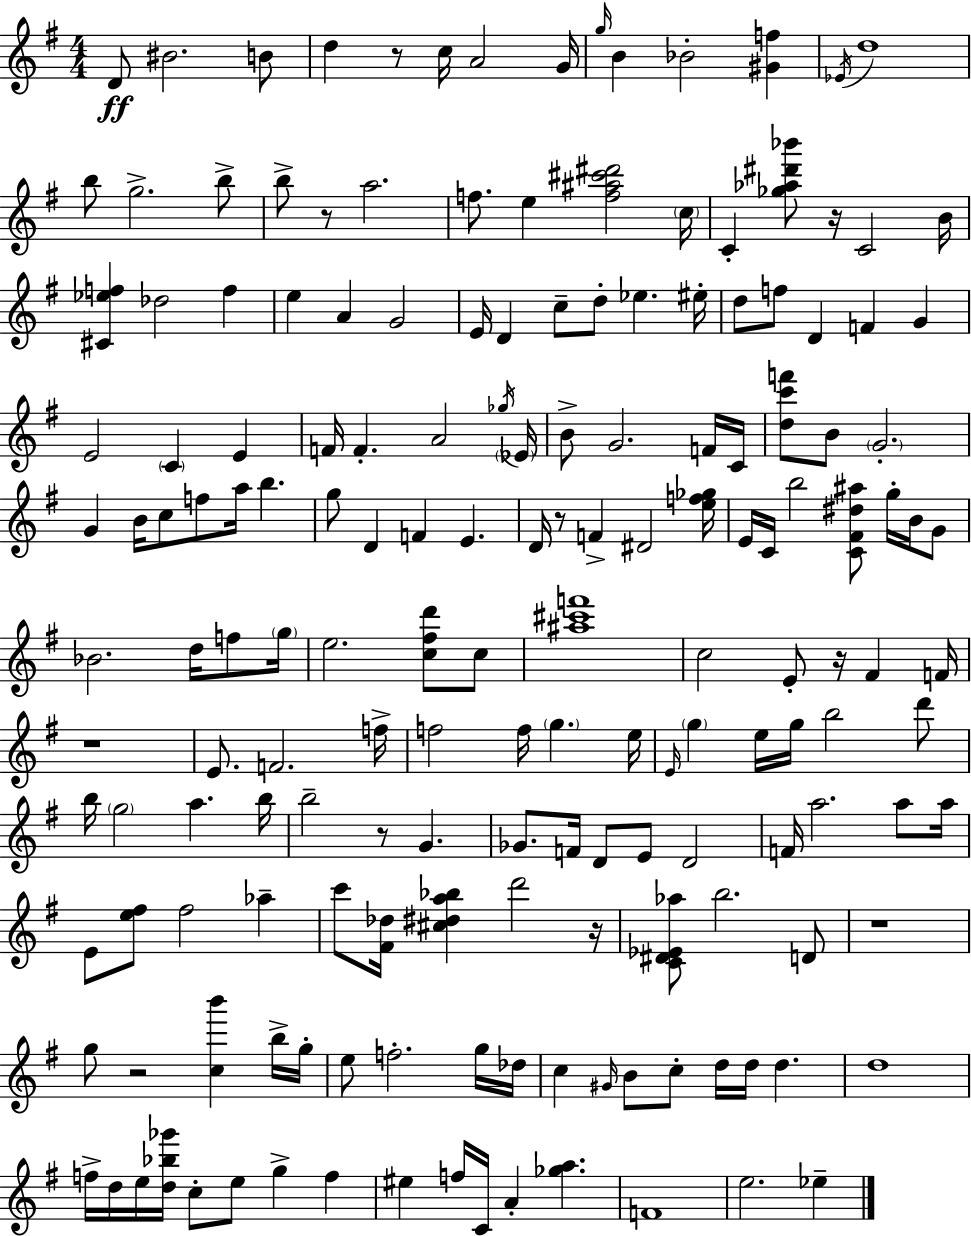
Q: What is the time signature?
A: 4/4